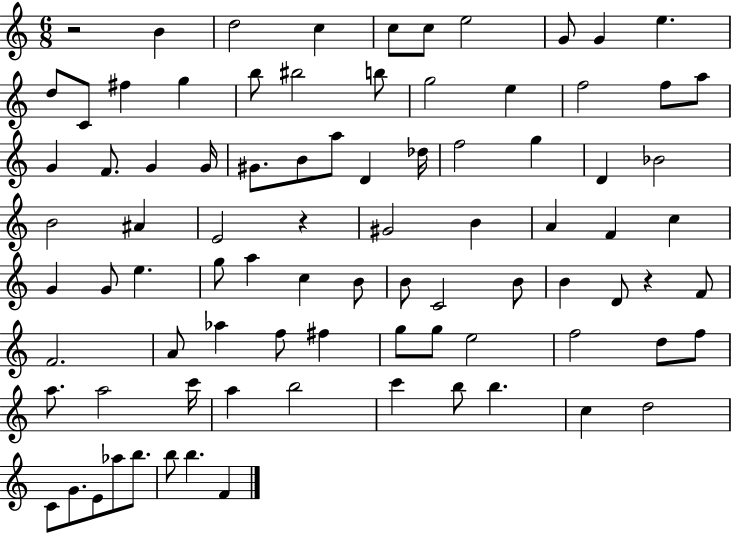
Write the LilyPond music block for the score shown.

{
  \clef treble
  \numericTimeSignature
  \time 6/8
  \key c \major
  r2 b'4 | d''2 c''4 | c''8 c''8 e''2 | g'8 g'4 e''4. | \break d''8 c'8 fis''4 g''4 | b''8 bis''2 b''8 | g''2 e''4 | f''2 f''8 a''8 | \break g'4 f'8. g'4 g'16 | gis'8. b'8 a''8 d'4 des''16 | f''2 g''4 | d'4 bes'2 | \break b'2 ais'4 | e'2 r4 | gis'2 b'4 | a'4 f'4 c''4 | \break g'4 g'8 e''4. | g''8 a''4 c''4 b'8 | b'8 c'2 b'8 | b'4 d'8 r4 f'8 | \break f'2. | a'8 aes''4 f''8 fis''4 | g''8 g''8 e''2 | f''2 d''8 f''8 | \break a''8. a''2 c'''16 | a''4 b''2 | c'''4 b''8 b''4. | c''4 d''2 | \break c'8 g'8. e'8 aes''8 b''8. | b''8 b''4. f'4 | \bar "|."
}